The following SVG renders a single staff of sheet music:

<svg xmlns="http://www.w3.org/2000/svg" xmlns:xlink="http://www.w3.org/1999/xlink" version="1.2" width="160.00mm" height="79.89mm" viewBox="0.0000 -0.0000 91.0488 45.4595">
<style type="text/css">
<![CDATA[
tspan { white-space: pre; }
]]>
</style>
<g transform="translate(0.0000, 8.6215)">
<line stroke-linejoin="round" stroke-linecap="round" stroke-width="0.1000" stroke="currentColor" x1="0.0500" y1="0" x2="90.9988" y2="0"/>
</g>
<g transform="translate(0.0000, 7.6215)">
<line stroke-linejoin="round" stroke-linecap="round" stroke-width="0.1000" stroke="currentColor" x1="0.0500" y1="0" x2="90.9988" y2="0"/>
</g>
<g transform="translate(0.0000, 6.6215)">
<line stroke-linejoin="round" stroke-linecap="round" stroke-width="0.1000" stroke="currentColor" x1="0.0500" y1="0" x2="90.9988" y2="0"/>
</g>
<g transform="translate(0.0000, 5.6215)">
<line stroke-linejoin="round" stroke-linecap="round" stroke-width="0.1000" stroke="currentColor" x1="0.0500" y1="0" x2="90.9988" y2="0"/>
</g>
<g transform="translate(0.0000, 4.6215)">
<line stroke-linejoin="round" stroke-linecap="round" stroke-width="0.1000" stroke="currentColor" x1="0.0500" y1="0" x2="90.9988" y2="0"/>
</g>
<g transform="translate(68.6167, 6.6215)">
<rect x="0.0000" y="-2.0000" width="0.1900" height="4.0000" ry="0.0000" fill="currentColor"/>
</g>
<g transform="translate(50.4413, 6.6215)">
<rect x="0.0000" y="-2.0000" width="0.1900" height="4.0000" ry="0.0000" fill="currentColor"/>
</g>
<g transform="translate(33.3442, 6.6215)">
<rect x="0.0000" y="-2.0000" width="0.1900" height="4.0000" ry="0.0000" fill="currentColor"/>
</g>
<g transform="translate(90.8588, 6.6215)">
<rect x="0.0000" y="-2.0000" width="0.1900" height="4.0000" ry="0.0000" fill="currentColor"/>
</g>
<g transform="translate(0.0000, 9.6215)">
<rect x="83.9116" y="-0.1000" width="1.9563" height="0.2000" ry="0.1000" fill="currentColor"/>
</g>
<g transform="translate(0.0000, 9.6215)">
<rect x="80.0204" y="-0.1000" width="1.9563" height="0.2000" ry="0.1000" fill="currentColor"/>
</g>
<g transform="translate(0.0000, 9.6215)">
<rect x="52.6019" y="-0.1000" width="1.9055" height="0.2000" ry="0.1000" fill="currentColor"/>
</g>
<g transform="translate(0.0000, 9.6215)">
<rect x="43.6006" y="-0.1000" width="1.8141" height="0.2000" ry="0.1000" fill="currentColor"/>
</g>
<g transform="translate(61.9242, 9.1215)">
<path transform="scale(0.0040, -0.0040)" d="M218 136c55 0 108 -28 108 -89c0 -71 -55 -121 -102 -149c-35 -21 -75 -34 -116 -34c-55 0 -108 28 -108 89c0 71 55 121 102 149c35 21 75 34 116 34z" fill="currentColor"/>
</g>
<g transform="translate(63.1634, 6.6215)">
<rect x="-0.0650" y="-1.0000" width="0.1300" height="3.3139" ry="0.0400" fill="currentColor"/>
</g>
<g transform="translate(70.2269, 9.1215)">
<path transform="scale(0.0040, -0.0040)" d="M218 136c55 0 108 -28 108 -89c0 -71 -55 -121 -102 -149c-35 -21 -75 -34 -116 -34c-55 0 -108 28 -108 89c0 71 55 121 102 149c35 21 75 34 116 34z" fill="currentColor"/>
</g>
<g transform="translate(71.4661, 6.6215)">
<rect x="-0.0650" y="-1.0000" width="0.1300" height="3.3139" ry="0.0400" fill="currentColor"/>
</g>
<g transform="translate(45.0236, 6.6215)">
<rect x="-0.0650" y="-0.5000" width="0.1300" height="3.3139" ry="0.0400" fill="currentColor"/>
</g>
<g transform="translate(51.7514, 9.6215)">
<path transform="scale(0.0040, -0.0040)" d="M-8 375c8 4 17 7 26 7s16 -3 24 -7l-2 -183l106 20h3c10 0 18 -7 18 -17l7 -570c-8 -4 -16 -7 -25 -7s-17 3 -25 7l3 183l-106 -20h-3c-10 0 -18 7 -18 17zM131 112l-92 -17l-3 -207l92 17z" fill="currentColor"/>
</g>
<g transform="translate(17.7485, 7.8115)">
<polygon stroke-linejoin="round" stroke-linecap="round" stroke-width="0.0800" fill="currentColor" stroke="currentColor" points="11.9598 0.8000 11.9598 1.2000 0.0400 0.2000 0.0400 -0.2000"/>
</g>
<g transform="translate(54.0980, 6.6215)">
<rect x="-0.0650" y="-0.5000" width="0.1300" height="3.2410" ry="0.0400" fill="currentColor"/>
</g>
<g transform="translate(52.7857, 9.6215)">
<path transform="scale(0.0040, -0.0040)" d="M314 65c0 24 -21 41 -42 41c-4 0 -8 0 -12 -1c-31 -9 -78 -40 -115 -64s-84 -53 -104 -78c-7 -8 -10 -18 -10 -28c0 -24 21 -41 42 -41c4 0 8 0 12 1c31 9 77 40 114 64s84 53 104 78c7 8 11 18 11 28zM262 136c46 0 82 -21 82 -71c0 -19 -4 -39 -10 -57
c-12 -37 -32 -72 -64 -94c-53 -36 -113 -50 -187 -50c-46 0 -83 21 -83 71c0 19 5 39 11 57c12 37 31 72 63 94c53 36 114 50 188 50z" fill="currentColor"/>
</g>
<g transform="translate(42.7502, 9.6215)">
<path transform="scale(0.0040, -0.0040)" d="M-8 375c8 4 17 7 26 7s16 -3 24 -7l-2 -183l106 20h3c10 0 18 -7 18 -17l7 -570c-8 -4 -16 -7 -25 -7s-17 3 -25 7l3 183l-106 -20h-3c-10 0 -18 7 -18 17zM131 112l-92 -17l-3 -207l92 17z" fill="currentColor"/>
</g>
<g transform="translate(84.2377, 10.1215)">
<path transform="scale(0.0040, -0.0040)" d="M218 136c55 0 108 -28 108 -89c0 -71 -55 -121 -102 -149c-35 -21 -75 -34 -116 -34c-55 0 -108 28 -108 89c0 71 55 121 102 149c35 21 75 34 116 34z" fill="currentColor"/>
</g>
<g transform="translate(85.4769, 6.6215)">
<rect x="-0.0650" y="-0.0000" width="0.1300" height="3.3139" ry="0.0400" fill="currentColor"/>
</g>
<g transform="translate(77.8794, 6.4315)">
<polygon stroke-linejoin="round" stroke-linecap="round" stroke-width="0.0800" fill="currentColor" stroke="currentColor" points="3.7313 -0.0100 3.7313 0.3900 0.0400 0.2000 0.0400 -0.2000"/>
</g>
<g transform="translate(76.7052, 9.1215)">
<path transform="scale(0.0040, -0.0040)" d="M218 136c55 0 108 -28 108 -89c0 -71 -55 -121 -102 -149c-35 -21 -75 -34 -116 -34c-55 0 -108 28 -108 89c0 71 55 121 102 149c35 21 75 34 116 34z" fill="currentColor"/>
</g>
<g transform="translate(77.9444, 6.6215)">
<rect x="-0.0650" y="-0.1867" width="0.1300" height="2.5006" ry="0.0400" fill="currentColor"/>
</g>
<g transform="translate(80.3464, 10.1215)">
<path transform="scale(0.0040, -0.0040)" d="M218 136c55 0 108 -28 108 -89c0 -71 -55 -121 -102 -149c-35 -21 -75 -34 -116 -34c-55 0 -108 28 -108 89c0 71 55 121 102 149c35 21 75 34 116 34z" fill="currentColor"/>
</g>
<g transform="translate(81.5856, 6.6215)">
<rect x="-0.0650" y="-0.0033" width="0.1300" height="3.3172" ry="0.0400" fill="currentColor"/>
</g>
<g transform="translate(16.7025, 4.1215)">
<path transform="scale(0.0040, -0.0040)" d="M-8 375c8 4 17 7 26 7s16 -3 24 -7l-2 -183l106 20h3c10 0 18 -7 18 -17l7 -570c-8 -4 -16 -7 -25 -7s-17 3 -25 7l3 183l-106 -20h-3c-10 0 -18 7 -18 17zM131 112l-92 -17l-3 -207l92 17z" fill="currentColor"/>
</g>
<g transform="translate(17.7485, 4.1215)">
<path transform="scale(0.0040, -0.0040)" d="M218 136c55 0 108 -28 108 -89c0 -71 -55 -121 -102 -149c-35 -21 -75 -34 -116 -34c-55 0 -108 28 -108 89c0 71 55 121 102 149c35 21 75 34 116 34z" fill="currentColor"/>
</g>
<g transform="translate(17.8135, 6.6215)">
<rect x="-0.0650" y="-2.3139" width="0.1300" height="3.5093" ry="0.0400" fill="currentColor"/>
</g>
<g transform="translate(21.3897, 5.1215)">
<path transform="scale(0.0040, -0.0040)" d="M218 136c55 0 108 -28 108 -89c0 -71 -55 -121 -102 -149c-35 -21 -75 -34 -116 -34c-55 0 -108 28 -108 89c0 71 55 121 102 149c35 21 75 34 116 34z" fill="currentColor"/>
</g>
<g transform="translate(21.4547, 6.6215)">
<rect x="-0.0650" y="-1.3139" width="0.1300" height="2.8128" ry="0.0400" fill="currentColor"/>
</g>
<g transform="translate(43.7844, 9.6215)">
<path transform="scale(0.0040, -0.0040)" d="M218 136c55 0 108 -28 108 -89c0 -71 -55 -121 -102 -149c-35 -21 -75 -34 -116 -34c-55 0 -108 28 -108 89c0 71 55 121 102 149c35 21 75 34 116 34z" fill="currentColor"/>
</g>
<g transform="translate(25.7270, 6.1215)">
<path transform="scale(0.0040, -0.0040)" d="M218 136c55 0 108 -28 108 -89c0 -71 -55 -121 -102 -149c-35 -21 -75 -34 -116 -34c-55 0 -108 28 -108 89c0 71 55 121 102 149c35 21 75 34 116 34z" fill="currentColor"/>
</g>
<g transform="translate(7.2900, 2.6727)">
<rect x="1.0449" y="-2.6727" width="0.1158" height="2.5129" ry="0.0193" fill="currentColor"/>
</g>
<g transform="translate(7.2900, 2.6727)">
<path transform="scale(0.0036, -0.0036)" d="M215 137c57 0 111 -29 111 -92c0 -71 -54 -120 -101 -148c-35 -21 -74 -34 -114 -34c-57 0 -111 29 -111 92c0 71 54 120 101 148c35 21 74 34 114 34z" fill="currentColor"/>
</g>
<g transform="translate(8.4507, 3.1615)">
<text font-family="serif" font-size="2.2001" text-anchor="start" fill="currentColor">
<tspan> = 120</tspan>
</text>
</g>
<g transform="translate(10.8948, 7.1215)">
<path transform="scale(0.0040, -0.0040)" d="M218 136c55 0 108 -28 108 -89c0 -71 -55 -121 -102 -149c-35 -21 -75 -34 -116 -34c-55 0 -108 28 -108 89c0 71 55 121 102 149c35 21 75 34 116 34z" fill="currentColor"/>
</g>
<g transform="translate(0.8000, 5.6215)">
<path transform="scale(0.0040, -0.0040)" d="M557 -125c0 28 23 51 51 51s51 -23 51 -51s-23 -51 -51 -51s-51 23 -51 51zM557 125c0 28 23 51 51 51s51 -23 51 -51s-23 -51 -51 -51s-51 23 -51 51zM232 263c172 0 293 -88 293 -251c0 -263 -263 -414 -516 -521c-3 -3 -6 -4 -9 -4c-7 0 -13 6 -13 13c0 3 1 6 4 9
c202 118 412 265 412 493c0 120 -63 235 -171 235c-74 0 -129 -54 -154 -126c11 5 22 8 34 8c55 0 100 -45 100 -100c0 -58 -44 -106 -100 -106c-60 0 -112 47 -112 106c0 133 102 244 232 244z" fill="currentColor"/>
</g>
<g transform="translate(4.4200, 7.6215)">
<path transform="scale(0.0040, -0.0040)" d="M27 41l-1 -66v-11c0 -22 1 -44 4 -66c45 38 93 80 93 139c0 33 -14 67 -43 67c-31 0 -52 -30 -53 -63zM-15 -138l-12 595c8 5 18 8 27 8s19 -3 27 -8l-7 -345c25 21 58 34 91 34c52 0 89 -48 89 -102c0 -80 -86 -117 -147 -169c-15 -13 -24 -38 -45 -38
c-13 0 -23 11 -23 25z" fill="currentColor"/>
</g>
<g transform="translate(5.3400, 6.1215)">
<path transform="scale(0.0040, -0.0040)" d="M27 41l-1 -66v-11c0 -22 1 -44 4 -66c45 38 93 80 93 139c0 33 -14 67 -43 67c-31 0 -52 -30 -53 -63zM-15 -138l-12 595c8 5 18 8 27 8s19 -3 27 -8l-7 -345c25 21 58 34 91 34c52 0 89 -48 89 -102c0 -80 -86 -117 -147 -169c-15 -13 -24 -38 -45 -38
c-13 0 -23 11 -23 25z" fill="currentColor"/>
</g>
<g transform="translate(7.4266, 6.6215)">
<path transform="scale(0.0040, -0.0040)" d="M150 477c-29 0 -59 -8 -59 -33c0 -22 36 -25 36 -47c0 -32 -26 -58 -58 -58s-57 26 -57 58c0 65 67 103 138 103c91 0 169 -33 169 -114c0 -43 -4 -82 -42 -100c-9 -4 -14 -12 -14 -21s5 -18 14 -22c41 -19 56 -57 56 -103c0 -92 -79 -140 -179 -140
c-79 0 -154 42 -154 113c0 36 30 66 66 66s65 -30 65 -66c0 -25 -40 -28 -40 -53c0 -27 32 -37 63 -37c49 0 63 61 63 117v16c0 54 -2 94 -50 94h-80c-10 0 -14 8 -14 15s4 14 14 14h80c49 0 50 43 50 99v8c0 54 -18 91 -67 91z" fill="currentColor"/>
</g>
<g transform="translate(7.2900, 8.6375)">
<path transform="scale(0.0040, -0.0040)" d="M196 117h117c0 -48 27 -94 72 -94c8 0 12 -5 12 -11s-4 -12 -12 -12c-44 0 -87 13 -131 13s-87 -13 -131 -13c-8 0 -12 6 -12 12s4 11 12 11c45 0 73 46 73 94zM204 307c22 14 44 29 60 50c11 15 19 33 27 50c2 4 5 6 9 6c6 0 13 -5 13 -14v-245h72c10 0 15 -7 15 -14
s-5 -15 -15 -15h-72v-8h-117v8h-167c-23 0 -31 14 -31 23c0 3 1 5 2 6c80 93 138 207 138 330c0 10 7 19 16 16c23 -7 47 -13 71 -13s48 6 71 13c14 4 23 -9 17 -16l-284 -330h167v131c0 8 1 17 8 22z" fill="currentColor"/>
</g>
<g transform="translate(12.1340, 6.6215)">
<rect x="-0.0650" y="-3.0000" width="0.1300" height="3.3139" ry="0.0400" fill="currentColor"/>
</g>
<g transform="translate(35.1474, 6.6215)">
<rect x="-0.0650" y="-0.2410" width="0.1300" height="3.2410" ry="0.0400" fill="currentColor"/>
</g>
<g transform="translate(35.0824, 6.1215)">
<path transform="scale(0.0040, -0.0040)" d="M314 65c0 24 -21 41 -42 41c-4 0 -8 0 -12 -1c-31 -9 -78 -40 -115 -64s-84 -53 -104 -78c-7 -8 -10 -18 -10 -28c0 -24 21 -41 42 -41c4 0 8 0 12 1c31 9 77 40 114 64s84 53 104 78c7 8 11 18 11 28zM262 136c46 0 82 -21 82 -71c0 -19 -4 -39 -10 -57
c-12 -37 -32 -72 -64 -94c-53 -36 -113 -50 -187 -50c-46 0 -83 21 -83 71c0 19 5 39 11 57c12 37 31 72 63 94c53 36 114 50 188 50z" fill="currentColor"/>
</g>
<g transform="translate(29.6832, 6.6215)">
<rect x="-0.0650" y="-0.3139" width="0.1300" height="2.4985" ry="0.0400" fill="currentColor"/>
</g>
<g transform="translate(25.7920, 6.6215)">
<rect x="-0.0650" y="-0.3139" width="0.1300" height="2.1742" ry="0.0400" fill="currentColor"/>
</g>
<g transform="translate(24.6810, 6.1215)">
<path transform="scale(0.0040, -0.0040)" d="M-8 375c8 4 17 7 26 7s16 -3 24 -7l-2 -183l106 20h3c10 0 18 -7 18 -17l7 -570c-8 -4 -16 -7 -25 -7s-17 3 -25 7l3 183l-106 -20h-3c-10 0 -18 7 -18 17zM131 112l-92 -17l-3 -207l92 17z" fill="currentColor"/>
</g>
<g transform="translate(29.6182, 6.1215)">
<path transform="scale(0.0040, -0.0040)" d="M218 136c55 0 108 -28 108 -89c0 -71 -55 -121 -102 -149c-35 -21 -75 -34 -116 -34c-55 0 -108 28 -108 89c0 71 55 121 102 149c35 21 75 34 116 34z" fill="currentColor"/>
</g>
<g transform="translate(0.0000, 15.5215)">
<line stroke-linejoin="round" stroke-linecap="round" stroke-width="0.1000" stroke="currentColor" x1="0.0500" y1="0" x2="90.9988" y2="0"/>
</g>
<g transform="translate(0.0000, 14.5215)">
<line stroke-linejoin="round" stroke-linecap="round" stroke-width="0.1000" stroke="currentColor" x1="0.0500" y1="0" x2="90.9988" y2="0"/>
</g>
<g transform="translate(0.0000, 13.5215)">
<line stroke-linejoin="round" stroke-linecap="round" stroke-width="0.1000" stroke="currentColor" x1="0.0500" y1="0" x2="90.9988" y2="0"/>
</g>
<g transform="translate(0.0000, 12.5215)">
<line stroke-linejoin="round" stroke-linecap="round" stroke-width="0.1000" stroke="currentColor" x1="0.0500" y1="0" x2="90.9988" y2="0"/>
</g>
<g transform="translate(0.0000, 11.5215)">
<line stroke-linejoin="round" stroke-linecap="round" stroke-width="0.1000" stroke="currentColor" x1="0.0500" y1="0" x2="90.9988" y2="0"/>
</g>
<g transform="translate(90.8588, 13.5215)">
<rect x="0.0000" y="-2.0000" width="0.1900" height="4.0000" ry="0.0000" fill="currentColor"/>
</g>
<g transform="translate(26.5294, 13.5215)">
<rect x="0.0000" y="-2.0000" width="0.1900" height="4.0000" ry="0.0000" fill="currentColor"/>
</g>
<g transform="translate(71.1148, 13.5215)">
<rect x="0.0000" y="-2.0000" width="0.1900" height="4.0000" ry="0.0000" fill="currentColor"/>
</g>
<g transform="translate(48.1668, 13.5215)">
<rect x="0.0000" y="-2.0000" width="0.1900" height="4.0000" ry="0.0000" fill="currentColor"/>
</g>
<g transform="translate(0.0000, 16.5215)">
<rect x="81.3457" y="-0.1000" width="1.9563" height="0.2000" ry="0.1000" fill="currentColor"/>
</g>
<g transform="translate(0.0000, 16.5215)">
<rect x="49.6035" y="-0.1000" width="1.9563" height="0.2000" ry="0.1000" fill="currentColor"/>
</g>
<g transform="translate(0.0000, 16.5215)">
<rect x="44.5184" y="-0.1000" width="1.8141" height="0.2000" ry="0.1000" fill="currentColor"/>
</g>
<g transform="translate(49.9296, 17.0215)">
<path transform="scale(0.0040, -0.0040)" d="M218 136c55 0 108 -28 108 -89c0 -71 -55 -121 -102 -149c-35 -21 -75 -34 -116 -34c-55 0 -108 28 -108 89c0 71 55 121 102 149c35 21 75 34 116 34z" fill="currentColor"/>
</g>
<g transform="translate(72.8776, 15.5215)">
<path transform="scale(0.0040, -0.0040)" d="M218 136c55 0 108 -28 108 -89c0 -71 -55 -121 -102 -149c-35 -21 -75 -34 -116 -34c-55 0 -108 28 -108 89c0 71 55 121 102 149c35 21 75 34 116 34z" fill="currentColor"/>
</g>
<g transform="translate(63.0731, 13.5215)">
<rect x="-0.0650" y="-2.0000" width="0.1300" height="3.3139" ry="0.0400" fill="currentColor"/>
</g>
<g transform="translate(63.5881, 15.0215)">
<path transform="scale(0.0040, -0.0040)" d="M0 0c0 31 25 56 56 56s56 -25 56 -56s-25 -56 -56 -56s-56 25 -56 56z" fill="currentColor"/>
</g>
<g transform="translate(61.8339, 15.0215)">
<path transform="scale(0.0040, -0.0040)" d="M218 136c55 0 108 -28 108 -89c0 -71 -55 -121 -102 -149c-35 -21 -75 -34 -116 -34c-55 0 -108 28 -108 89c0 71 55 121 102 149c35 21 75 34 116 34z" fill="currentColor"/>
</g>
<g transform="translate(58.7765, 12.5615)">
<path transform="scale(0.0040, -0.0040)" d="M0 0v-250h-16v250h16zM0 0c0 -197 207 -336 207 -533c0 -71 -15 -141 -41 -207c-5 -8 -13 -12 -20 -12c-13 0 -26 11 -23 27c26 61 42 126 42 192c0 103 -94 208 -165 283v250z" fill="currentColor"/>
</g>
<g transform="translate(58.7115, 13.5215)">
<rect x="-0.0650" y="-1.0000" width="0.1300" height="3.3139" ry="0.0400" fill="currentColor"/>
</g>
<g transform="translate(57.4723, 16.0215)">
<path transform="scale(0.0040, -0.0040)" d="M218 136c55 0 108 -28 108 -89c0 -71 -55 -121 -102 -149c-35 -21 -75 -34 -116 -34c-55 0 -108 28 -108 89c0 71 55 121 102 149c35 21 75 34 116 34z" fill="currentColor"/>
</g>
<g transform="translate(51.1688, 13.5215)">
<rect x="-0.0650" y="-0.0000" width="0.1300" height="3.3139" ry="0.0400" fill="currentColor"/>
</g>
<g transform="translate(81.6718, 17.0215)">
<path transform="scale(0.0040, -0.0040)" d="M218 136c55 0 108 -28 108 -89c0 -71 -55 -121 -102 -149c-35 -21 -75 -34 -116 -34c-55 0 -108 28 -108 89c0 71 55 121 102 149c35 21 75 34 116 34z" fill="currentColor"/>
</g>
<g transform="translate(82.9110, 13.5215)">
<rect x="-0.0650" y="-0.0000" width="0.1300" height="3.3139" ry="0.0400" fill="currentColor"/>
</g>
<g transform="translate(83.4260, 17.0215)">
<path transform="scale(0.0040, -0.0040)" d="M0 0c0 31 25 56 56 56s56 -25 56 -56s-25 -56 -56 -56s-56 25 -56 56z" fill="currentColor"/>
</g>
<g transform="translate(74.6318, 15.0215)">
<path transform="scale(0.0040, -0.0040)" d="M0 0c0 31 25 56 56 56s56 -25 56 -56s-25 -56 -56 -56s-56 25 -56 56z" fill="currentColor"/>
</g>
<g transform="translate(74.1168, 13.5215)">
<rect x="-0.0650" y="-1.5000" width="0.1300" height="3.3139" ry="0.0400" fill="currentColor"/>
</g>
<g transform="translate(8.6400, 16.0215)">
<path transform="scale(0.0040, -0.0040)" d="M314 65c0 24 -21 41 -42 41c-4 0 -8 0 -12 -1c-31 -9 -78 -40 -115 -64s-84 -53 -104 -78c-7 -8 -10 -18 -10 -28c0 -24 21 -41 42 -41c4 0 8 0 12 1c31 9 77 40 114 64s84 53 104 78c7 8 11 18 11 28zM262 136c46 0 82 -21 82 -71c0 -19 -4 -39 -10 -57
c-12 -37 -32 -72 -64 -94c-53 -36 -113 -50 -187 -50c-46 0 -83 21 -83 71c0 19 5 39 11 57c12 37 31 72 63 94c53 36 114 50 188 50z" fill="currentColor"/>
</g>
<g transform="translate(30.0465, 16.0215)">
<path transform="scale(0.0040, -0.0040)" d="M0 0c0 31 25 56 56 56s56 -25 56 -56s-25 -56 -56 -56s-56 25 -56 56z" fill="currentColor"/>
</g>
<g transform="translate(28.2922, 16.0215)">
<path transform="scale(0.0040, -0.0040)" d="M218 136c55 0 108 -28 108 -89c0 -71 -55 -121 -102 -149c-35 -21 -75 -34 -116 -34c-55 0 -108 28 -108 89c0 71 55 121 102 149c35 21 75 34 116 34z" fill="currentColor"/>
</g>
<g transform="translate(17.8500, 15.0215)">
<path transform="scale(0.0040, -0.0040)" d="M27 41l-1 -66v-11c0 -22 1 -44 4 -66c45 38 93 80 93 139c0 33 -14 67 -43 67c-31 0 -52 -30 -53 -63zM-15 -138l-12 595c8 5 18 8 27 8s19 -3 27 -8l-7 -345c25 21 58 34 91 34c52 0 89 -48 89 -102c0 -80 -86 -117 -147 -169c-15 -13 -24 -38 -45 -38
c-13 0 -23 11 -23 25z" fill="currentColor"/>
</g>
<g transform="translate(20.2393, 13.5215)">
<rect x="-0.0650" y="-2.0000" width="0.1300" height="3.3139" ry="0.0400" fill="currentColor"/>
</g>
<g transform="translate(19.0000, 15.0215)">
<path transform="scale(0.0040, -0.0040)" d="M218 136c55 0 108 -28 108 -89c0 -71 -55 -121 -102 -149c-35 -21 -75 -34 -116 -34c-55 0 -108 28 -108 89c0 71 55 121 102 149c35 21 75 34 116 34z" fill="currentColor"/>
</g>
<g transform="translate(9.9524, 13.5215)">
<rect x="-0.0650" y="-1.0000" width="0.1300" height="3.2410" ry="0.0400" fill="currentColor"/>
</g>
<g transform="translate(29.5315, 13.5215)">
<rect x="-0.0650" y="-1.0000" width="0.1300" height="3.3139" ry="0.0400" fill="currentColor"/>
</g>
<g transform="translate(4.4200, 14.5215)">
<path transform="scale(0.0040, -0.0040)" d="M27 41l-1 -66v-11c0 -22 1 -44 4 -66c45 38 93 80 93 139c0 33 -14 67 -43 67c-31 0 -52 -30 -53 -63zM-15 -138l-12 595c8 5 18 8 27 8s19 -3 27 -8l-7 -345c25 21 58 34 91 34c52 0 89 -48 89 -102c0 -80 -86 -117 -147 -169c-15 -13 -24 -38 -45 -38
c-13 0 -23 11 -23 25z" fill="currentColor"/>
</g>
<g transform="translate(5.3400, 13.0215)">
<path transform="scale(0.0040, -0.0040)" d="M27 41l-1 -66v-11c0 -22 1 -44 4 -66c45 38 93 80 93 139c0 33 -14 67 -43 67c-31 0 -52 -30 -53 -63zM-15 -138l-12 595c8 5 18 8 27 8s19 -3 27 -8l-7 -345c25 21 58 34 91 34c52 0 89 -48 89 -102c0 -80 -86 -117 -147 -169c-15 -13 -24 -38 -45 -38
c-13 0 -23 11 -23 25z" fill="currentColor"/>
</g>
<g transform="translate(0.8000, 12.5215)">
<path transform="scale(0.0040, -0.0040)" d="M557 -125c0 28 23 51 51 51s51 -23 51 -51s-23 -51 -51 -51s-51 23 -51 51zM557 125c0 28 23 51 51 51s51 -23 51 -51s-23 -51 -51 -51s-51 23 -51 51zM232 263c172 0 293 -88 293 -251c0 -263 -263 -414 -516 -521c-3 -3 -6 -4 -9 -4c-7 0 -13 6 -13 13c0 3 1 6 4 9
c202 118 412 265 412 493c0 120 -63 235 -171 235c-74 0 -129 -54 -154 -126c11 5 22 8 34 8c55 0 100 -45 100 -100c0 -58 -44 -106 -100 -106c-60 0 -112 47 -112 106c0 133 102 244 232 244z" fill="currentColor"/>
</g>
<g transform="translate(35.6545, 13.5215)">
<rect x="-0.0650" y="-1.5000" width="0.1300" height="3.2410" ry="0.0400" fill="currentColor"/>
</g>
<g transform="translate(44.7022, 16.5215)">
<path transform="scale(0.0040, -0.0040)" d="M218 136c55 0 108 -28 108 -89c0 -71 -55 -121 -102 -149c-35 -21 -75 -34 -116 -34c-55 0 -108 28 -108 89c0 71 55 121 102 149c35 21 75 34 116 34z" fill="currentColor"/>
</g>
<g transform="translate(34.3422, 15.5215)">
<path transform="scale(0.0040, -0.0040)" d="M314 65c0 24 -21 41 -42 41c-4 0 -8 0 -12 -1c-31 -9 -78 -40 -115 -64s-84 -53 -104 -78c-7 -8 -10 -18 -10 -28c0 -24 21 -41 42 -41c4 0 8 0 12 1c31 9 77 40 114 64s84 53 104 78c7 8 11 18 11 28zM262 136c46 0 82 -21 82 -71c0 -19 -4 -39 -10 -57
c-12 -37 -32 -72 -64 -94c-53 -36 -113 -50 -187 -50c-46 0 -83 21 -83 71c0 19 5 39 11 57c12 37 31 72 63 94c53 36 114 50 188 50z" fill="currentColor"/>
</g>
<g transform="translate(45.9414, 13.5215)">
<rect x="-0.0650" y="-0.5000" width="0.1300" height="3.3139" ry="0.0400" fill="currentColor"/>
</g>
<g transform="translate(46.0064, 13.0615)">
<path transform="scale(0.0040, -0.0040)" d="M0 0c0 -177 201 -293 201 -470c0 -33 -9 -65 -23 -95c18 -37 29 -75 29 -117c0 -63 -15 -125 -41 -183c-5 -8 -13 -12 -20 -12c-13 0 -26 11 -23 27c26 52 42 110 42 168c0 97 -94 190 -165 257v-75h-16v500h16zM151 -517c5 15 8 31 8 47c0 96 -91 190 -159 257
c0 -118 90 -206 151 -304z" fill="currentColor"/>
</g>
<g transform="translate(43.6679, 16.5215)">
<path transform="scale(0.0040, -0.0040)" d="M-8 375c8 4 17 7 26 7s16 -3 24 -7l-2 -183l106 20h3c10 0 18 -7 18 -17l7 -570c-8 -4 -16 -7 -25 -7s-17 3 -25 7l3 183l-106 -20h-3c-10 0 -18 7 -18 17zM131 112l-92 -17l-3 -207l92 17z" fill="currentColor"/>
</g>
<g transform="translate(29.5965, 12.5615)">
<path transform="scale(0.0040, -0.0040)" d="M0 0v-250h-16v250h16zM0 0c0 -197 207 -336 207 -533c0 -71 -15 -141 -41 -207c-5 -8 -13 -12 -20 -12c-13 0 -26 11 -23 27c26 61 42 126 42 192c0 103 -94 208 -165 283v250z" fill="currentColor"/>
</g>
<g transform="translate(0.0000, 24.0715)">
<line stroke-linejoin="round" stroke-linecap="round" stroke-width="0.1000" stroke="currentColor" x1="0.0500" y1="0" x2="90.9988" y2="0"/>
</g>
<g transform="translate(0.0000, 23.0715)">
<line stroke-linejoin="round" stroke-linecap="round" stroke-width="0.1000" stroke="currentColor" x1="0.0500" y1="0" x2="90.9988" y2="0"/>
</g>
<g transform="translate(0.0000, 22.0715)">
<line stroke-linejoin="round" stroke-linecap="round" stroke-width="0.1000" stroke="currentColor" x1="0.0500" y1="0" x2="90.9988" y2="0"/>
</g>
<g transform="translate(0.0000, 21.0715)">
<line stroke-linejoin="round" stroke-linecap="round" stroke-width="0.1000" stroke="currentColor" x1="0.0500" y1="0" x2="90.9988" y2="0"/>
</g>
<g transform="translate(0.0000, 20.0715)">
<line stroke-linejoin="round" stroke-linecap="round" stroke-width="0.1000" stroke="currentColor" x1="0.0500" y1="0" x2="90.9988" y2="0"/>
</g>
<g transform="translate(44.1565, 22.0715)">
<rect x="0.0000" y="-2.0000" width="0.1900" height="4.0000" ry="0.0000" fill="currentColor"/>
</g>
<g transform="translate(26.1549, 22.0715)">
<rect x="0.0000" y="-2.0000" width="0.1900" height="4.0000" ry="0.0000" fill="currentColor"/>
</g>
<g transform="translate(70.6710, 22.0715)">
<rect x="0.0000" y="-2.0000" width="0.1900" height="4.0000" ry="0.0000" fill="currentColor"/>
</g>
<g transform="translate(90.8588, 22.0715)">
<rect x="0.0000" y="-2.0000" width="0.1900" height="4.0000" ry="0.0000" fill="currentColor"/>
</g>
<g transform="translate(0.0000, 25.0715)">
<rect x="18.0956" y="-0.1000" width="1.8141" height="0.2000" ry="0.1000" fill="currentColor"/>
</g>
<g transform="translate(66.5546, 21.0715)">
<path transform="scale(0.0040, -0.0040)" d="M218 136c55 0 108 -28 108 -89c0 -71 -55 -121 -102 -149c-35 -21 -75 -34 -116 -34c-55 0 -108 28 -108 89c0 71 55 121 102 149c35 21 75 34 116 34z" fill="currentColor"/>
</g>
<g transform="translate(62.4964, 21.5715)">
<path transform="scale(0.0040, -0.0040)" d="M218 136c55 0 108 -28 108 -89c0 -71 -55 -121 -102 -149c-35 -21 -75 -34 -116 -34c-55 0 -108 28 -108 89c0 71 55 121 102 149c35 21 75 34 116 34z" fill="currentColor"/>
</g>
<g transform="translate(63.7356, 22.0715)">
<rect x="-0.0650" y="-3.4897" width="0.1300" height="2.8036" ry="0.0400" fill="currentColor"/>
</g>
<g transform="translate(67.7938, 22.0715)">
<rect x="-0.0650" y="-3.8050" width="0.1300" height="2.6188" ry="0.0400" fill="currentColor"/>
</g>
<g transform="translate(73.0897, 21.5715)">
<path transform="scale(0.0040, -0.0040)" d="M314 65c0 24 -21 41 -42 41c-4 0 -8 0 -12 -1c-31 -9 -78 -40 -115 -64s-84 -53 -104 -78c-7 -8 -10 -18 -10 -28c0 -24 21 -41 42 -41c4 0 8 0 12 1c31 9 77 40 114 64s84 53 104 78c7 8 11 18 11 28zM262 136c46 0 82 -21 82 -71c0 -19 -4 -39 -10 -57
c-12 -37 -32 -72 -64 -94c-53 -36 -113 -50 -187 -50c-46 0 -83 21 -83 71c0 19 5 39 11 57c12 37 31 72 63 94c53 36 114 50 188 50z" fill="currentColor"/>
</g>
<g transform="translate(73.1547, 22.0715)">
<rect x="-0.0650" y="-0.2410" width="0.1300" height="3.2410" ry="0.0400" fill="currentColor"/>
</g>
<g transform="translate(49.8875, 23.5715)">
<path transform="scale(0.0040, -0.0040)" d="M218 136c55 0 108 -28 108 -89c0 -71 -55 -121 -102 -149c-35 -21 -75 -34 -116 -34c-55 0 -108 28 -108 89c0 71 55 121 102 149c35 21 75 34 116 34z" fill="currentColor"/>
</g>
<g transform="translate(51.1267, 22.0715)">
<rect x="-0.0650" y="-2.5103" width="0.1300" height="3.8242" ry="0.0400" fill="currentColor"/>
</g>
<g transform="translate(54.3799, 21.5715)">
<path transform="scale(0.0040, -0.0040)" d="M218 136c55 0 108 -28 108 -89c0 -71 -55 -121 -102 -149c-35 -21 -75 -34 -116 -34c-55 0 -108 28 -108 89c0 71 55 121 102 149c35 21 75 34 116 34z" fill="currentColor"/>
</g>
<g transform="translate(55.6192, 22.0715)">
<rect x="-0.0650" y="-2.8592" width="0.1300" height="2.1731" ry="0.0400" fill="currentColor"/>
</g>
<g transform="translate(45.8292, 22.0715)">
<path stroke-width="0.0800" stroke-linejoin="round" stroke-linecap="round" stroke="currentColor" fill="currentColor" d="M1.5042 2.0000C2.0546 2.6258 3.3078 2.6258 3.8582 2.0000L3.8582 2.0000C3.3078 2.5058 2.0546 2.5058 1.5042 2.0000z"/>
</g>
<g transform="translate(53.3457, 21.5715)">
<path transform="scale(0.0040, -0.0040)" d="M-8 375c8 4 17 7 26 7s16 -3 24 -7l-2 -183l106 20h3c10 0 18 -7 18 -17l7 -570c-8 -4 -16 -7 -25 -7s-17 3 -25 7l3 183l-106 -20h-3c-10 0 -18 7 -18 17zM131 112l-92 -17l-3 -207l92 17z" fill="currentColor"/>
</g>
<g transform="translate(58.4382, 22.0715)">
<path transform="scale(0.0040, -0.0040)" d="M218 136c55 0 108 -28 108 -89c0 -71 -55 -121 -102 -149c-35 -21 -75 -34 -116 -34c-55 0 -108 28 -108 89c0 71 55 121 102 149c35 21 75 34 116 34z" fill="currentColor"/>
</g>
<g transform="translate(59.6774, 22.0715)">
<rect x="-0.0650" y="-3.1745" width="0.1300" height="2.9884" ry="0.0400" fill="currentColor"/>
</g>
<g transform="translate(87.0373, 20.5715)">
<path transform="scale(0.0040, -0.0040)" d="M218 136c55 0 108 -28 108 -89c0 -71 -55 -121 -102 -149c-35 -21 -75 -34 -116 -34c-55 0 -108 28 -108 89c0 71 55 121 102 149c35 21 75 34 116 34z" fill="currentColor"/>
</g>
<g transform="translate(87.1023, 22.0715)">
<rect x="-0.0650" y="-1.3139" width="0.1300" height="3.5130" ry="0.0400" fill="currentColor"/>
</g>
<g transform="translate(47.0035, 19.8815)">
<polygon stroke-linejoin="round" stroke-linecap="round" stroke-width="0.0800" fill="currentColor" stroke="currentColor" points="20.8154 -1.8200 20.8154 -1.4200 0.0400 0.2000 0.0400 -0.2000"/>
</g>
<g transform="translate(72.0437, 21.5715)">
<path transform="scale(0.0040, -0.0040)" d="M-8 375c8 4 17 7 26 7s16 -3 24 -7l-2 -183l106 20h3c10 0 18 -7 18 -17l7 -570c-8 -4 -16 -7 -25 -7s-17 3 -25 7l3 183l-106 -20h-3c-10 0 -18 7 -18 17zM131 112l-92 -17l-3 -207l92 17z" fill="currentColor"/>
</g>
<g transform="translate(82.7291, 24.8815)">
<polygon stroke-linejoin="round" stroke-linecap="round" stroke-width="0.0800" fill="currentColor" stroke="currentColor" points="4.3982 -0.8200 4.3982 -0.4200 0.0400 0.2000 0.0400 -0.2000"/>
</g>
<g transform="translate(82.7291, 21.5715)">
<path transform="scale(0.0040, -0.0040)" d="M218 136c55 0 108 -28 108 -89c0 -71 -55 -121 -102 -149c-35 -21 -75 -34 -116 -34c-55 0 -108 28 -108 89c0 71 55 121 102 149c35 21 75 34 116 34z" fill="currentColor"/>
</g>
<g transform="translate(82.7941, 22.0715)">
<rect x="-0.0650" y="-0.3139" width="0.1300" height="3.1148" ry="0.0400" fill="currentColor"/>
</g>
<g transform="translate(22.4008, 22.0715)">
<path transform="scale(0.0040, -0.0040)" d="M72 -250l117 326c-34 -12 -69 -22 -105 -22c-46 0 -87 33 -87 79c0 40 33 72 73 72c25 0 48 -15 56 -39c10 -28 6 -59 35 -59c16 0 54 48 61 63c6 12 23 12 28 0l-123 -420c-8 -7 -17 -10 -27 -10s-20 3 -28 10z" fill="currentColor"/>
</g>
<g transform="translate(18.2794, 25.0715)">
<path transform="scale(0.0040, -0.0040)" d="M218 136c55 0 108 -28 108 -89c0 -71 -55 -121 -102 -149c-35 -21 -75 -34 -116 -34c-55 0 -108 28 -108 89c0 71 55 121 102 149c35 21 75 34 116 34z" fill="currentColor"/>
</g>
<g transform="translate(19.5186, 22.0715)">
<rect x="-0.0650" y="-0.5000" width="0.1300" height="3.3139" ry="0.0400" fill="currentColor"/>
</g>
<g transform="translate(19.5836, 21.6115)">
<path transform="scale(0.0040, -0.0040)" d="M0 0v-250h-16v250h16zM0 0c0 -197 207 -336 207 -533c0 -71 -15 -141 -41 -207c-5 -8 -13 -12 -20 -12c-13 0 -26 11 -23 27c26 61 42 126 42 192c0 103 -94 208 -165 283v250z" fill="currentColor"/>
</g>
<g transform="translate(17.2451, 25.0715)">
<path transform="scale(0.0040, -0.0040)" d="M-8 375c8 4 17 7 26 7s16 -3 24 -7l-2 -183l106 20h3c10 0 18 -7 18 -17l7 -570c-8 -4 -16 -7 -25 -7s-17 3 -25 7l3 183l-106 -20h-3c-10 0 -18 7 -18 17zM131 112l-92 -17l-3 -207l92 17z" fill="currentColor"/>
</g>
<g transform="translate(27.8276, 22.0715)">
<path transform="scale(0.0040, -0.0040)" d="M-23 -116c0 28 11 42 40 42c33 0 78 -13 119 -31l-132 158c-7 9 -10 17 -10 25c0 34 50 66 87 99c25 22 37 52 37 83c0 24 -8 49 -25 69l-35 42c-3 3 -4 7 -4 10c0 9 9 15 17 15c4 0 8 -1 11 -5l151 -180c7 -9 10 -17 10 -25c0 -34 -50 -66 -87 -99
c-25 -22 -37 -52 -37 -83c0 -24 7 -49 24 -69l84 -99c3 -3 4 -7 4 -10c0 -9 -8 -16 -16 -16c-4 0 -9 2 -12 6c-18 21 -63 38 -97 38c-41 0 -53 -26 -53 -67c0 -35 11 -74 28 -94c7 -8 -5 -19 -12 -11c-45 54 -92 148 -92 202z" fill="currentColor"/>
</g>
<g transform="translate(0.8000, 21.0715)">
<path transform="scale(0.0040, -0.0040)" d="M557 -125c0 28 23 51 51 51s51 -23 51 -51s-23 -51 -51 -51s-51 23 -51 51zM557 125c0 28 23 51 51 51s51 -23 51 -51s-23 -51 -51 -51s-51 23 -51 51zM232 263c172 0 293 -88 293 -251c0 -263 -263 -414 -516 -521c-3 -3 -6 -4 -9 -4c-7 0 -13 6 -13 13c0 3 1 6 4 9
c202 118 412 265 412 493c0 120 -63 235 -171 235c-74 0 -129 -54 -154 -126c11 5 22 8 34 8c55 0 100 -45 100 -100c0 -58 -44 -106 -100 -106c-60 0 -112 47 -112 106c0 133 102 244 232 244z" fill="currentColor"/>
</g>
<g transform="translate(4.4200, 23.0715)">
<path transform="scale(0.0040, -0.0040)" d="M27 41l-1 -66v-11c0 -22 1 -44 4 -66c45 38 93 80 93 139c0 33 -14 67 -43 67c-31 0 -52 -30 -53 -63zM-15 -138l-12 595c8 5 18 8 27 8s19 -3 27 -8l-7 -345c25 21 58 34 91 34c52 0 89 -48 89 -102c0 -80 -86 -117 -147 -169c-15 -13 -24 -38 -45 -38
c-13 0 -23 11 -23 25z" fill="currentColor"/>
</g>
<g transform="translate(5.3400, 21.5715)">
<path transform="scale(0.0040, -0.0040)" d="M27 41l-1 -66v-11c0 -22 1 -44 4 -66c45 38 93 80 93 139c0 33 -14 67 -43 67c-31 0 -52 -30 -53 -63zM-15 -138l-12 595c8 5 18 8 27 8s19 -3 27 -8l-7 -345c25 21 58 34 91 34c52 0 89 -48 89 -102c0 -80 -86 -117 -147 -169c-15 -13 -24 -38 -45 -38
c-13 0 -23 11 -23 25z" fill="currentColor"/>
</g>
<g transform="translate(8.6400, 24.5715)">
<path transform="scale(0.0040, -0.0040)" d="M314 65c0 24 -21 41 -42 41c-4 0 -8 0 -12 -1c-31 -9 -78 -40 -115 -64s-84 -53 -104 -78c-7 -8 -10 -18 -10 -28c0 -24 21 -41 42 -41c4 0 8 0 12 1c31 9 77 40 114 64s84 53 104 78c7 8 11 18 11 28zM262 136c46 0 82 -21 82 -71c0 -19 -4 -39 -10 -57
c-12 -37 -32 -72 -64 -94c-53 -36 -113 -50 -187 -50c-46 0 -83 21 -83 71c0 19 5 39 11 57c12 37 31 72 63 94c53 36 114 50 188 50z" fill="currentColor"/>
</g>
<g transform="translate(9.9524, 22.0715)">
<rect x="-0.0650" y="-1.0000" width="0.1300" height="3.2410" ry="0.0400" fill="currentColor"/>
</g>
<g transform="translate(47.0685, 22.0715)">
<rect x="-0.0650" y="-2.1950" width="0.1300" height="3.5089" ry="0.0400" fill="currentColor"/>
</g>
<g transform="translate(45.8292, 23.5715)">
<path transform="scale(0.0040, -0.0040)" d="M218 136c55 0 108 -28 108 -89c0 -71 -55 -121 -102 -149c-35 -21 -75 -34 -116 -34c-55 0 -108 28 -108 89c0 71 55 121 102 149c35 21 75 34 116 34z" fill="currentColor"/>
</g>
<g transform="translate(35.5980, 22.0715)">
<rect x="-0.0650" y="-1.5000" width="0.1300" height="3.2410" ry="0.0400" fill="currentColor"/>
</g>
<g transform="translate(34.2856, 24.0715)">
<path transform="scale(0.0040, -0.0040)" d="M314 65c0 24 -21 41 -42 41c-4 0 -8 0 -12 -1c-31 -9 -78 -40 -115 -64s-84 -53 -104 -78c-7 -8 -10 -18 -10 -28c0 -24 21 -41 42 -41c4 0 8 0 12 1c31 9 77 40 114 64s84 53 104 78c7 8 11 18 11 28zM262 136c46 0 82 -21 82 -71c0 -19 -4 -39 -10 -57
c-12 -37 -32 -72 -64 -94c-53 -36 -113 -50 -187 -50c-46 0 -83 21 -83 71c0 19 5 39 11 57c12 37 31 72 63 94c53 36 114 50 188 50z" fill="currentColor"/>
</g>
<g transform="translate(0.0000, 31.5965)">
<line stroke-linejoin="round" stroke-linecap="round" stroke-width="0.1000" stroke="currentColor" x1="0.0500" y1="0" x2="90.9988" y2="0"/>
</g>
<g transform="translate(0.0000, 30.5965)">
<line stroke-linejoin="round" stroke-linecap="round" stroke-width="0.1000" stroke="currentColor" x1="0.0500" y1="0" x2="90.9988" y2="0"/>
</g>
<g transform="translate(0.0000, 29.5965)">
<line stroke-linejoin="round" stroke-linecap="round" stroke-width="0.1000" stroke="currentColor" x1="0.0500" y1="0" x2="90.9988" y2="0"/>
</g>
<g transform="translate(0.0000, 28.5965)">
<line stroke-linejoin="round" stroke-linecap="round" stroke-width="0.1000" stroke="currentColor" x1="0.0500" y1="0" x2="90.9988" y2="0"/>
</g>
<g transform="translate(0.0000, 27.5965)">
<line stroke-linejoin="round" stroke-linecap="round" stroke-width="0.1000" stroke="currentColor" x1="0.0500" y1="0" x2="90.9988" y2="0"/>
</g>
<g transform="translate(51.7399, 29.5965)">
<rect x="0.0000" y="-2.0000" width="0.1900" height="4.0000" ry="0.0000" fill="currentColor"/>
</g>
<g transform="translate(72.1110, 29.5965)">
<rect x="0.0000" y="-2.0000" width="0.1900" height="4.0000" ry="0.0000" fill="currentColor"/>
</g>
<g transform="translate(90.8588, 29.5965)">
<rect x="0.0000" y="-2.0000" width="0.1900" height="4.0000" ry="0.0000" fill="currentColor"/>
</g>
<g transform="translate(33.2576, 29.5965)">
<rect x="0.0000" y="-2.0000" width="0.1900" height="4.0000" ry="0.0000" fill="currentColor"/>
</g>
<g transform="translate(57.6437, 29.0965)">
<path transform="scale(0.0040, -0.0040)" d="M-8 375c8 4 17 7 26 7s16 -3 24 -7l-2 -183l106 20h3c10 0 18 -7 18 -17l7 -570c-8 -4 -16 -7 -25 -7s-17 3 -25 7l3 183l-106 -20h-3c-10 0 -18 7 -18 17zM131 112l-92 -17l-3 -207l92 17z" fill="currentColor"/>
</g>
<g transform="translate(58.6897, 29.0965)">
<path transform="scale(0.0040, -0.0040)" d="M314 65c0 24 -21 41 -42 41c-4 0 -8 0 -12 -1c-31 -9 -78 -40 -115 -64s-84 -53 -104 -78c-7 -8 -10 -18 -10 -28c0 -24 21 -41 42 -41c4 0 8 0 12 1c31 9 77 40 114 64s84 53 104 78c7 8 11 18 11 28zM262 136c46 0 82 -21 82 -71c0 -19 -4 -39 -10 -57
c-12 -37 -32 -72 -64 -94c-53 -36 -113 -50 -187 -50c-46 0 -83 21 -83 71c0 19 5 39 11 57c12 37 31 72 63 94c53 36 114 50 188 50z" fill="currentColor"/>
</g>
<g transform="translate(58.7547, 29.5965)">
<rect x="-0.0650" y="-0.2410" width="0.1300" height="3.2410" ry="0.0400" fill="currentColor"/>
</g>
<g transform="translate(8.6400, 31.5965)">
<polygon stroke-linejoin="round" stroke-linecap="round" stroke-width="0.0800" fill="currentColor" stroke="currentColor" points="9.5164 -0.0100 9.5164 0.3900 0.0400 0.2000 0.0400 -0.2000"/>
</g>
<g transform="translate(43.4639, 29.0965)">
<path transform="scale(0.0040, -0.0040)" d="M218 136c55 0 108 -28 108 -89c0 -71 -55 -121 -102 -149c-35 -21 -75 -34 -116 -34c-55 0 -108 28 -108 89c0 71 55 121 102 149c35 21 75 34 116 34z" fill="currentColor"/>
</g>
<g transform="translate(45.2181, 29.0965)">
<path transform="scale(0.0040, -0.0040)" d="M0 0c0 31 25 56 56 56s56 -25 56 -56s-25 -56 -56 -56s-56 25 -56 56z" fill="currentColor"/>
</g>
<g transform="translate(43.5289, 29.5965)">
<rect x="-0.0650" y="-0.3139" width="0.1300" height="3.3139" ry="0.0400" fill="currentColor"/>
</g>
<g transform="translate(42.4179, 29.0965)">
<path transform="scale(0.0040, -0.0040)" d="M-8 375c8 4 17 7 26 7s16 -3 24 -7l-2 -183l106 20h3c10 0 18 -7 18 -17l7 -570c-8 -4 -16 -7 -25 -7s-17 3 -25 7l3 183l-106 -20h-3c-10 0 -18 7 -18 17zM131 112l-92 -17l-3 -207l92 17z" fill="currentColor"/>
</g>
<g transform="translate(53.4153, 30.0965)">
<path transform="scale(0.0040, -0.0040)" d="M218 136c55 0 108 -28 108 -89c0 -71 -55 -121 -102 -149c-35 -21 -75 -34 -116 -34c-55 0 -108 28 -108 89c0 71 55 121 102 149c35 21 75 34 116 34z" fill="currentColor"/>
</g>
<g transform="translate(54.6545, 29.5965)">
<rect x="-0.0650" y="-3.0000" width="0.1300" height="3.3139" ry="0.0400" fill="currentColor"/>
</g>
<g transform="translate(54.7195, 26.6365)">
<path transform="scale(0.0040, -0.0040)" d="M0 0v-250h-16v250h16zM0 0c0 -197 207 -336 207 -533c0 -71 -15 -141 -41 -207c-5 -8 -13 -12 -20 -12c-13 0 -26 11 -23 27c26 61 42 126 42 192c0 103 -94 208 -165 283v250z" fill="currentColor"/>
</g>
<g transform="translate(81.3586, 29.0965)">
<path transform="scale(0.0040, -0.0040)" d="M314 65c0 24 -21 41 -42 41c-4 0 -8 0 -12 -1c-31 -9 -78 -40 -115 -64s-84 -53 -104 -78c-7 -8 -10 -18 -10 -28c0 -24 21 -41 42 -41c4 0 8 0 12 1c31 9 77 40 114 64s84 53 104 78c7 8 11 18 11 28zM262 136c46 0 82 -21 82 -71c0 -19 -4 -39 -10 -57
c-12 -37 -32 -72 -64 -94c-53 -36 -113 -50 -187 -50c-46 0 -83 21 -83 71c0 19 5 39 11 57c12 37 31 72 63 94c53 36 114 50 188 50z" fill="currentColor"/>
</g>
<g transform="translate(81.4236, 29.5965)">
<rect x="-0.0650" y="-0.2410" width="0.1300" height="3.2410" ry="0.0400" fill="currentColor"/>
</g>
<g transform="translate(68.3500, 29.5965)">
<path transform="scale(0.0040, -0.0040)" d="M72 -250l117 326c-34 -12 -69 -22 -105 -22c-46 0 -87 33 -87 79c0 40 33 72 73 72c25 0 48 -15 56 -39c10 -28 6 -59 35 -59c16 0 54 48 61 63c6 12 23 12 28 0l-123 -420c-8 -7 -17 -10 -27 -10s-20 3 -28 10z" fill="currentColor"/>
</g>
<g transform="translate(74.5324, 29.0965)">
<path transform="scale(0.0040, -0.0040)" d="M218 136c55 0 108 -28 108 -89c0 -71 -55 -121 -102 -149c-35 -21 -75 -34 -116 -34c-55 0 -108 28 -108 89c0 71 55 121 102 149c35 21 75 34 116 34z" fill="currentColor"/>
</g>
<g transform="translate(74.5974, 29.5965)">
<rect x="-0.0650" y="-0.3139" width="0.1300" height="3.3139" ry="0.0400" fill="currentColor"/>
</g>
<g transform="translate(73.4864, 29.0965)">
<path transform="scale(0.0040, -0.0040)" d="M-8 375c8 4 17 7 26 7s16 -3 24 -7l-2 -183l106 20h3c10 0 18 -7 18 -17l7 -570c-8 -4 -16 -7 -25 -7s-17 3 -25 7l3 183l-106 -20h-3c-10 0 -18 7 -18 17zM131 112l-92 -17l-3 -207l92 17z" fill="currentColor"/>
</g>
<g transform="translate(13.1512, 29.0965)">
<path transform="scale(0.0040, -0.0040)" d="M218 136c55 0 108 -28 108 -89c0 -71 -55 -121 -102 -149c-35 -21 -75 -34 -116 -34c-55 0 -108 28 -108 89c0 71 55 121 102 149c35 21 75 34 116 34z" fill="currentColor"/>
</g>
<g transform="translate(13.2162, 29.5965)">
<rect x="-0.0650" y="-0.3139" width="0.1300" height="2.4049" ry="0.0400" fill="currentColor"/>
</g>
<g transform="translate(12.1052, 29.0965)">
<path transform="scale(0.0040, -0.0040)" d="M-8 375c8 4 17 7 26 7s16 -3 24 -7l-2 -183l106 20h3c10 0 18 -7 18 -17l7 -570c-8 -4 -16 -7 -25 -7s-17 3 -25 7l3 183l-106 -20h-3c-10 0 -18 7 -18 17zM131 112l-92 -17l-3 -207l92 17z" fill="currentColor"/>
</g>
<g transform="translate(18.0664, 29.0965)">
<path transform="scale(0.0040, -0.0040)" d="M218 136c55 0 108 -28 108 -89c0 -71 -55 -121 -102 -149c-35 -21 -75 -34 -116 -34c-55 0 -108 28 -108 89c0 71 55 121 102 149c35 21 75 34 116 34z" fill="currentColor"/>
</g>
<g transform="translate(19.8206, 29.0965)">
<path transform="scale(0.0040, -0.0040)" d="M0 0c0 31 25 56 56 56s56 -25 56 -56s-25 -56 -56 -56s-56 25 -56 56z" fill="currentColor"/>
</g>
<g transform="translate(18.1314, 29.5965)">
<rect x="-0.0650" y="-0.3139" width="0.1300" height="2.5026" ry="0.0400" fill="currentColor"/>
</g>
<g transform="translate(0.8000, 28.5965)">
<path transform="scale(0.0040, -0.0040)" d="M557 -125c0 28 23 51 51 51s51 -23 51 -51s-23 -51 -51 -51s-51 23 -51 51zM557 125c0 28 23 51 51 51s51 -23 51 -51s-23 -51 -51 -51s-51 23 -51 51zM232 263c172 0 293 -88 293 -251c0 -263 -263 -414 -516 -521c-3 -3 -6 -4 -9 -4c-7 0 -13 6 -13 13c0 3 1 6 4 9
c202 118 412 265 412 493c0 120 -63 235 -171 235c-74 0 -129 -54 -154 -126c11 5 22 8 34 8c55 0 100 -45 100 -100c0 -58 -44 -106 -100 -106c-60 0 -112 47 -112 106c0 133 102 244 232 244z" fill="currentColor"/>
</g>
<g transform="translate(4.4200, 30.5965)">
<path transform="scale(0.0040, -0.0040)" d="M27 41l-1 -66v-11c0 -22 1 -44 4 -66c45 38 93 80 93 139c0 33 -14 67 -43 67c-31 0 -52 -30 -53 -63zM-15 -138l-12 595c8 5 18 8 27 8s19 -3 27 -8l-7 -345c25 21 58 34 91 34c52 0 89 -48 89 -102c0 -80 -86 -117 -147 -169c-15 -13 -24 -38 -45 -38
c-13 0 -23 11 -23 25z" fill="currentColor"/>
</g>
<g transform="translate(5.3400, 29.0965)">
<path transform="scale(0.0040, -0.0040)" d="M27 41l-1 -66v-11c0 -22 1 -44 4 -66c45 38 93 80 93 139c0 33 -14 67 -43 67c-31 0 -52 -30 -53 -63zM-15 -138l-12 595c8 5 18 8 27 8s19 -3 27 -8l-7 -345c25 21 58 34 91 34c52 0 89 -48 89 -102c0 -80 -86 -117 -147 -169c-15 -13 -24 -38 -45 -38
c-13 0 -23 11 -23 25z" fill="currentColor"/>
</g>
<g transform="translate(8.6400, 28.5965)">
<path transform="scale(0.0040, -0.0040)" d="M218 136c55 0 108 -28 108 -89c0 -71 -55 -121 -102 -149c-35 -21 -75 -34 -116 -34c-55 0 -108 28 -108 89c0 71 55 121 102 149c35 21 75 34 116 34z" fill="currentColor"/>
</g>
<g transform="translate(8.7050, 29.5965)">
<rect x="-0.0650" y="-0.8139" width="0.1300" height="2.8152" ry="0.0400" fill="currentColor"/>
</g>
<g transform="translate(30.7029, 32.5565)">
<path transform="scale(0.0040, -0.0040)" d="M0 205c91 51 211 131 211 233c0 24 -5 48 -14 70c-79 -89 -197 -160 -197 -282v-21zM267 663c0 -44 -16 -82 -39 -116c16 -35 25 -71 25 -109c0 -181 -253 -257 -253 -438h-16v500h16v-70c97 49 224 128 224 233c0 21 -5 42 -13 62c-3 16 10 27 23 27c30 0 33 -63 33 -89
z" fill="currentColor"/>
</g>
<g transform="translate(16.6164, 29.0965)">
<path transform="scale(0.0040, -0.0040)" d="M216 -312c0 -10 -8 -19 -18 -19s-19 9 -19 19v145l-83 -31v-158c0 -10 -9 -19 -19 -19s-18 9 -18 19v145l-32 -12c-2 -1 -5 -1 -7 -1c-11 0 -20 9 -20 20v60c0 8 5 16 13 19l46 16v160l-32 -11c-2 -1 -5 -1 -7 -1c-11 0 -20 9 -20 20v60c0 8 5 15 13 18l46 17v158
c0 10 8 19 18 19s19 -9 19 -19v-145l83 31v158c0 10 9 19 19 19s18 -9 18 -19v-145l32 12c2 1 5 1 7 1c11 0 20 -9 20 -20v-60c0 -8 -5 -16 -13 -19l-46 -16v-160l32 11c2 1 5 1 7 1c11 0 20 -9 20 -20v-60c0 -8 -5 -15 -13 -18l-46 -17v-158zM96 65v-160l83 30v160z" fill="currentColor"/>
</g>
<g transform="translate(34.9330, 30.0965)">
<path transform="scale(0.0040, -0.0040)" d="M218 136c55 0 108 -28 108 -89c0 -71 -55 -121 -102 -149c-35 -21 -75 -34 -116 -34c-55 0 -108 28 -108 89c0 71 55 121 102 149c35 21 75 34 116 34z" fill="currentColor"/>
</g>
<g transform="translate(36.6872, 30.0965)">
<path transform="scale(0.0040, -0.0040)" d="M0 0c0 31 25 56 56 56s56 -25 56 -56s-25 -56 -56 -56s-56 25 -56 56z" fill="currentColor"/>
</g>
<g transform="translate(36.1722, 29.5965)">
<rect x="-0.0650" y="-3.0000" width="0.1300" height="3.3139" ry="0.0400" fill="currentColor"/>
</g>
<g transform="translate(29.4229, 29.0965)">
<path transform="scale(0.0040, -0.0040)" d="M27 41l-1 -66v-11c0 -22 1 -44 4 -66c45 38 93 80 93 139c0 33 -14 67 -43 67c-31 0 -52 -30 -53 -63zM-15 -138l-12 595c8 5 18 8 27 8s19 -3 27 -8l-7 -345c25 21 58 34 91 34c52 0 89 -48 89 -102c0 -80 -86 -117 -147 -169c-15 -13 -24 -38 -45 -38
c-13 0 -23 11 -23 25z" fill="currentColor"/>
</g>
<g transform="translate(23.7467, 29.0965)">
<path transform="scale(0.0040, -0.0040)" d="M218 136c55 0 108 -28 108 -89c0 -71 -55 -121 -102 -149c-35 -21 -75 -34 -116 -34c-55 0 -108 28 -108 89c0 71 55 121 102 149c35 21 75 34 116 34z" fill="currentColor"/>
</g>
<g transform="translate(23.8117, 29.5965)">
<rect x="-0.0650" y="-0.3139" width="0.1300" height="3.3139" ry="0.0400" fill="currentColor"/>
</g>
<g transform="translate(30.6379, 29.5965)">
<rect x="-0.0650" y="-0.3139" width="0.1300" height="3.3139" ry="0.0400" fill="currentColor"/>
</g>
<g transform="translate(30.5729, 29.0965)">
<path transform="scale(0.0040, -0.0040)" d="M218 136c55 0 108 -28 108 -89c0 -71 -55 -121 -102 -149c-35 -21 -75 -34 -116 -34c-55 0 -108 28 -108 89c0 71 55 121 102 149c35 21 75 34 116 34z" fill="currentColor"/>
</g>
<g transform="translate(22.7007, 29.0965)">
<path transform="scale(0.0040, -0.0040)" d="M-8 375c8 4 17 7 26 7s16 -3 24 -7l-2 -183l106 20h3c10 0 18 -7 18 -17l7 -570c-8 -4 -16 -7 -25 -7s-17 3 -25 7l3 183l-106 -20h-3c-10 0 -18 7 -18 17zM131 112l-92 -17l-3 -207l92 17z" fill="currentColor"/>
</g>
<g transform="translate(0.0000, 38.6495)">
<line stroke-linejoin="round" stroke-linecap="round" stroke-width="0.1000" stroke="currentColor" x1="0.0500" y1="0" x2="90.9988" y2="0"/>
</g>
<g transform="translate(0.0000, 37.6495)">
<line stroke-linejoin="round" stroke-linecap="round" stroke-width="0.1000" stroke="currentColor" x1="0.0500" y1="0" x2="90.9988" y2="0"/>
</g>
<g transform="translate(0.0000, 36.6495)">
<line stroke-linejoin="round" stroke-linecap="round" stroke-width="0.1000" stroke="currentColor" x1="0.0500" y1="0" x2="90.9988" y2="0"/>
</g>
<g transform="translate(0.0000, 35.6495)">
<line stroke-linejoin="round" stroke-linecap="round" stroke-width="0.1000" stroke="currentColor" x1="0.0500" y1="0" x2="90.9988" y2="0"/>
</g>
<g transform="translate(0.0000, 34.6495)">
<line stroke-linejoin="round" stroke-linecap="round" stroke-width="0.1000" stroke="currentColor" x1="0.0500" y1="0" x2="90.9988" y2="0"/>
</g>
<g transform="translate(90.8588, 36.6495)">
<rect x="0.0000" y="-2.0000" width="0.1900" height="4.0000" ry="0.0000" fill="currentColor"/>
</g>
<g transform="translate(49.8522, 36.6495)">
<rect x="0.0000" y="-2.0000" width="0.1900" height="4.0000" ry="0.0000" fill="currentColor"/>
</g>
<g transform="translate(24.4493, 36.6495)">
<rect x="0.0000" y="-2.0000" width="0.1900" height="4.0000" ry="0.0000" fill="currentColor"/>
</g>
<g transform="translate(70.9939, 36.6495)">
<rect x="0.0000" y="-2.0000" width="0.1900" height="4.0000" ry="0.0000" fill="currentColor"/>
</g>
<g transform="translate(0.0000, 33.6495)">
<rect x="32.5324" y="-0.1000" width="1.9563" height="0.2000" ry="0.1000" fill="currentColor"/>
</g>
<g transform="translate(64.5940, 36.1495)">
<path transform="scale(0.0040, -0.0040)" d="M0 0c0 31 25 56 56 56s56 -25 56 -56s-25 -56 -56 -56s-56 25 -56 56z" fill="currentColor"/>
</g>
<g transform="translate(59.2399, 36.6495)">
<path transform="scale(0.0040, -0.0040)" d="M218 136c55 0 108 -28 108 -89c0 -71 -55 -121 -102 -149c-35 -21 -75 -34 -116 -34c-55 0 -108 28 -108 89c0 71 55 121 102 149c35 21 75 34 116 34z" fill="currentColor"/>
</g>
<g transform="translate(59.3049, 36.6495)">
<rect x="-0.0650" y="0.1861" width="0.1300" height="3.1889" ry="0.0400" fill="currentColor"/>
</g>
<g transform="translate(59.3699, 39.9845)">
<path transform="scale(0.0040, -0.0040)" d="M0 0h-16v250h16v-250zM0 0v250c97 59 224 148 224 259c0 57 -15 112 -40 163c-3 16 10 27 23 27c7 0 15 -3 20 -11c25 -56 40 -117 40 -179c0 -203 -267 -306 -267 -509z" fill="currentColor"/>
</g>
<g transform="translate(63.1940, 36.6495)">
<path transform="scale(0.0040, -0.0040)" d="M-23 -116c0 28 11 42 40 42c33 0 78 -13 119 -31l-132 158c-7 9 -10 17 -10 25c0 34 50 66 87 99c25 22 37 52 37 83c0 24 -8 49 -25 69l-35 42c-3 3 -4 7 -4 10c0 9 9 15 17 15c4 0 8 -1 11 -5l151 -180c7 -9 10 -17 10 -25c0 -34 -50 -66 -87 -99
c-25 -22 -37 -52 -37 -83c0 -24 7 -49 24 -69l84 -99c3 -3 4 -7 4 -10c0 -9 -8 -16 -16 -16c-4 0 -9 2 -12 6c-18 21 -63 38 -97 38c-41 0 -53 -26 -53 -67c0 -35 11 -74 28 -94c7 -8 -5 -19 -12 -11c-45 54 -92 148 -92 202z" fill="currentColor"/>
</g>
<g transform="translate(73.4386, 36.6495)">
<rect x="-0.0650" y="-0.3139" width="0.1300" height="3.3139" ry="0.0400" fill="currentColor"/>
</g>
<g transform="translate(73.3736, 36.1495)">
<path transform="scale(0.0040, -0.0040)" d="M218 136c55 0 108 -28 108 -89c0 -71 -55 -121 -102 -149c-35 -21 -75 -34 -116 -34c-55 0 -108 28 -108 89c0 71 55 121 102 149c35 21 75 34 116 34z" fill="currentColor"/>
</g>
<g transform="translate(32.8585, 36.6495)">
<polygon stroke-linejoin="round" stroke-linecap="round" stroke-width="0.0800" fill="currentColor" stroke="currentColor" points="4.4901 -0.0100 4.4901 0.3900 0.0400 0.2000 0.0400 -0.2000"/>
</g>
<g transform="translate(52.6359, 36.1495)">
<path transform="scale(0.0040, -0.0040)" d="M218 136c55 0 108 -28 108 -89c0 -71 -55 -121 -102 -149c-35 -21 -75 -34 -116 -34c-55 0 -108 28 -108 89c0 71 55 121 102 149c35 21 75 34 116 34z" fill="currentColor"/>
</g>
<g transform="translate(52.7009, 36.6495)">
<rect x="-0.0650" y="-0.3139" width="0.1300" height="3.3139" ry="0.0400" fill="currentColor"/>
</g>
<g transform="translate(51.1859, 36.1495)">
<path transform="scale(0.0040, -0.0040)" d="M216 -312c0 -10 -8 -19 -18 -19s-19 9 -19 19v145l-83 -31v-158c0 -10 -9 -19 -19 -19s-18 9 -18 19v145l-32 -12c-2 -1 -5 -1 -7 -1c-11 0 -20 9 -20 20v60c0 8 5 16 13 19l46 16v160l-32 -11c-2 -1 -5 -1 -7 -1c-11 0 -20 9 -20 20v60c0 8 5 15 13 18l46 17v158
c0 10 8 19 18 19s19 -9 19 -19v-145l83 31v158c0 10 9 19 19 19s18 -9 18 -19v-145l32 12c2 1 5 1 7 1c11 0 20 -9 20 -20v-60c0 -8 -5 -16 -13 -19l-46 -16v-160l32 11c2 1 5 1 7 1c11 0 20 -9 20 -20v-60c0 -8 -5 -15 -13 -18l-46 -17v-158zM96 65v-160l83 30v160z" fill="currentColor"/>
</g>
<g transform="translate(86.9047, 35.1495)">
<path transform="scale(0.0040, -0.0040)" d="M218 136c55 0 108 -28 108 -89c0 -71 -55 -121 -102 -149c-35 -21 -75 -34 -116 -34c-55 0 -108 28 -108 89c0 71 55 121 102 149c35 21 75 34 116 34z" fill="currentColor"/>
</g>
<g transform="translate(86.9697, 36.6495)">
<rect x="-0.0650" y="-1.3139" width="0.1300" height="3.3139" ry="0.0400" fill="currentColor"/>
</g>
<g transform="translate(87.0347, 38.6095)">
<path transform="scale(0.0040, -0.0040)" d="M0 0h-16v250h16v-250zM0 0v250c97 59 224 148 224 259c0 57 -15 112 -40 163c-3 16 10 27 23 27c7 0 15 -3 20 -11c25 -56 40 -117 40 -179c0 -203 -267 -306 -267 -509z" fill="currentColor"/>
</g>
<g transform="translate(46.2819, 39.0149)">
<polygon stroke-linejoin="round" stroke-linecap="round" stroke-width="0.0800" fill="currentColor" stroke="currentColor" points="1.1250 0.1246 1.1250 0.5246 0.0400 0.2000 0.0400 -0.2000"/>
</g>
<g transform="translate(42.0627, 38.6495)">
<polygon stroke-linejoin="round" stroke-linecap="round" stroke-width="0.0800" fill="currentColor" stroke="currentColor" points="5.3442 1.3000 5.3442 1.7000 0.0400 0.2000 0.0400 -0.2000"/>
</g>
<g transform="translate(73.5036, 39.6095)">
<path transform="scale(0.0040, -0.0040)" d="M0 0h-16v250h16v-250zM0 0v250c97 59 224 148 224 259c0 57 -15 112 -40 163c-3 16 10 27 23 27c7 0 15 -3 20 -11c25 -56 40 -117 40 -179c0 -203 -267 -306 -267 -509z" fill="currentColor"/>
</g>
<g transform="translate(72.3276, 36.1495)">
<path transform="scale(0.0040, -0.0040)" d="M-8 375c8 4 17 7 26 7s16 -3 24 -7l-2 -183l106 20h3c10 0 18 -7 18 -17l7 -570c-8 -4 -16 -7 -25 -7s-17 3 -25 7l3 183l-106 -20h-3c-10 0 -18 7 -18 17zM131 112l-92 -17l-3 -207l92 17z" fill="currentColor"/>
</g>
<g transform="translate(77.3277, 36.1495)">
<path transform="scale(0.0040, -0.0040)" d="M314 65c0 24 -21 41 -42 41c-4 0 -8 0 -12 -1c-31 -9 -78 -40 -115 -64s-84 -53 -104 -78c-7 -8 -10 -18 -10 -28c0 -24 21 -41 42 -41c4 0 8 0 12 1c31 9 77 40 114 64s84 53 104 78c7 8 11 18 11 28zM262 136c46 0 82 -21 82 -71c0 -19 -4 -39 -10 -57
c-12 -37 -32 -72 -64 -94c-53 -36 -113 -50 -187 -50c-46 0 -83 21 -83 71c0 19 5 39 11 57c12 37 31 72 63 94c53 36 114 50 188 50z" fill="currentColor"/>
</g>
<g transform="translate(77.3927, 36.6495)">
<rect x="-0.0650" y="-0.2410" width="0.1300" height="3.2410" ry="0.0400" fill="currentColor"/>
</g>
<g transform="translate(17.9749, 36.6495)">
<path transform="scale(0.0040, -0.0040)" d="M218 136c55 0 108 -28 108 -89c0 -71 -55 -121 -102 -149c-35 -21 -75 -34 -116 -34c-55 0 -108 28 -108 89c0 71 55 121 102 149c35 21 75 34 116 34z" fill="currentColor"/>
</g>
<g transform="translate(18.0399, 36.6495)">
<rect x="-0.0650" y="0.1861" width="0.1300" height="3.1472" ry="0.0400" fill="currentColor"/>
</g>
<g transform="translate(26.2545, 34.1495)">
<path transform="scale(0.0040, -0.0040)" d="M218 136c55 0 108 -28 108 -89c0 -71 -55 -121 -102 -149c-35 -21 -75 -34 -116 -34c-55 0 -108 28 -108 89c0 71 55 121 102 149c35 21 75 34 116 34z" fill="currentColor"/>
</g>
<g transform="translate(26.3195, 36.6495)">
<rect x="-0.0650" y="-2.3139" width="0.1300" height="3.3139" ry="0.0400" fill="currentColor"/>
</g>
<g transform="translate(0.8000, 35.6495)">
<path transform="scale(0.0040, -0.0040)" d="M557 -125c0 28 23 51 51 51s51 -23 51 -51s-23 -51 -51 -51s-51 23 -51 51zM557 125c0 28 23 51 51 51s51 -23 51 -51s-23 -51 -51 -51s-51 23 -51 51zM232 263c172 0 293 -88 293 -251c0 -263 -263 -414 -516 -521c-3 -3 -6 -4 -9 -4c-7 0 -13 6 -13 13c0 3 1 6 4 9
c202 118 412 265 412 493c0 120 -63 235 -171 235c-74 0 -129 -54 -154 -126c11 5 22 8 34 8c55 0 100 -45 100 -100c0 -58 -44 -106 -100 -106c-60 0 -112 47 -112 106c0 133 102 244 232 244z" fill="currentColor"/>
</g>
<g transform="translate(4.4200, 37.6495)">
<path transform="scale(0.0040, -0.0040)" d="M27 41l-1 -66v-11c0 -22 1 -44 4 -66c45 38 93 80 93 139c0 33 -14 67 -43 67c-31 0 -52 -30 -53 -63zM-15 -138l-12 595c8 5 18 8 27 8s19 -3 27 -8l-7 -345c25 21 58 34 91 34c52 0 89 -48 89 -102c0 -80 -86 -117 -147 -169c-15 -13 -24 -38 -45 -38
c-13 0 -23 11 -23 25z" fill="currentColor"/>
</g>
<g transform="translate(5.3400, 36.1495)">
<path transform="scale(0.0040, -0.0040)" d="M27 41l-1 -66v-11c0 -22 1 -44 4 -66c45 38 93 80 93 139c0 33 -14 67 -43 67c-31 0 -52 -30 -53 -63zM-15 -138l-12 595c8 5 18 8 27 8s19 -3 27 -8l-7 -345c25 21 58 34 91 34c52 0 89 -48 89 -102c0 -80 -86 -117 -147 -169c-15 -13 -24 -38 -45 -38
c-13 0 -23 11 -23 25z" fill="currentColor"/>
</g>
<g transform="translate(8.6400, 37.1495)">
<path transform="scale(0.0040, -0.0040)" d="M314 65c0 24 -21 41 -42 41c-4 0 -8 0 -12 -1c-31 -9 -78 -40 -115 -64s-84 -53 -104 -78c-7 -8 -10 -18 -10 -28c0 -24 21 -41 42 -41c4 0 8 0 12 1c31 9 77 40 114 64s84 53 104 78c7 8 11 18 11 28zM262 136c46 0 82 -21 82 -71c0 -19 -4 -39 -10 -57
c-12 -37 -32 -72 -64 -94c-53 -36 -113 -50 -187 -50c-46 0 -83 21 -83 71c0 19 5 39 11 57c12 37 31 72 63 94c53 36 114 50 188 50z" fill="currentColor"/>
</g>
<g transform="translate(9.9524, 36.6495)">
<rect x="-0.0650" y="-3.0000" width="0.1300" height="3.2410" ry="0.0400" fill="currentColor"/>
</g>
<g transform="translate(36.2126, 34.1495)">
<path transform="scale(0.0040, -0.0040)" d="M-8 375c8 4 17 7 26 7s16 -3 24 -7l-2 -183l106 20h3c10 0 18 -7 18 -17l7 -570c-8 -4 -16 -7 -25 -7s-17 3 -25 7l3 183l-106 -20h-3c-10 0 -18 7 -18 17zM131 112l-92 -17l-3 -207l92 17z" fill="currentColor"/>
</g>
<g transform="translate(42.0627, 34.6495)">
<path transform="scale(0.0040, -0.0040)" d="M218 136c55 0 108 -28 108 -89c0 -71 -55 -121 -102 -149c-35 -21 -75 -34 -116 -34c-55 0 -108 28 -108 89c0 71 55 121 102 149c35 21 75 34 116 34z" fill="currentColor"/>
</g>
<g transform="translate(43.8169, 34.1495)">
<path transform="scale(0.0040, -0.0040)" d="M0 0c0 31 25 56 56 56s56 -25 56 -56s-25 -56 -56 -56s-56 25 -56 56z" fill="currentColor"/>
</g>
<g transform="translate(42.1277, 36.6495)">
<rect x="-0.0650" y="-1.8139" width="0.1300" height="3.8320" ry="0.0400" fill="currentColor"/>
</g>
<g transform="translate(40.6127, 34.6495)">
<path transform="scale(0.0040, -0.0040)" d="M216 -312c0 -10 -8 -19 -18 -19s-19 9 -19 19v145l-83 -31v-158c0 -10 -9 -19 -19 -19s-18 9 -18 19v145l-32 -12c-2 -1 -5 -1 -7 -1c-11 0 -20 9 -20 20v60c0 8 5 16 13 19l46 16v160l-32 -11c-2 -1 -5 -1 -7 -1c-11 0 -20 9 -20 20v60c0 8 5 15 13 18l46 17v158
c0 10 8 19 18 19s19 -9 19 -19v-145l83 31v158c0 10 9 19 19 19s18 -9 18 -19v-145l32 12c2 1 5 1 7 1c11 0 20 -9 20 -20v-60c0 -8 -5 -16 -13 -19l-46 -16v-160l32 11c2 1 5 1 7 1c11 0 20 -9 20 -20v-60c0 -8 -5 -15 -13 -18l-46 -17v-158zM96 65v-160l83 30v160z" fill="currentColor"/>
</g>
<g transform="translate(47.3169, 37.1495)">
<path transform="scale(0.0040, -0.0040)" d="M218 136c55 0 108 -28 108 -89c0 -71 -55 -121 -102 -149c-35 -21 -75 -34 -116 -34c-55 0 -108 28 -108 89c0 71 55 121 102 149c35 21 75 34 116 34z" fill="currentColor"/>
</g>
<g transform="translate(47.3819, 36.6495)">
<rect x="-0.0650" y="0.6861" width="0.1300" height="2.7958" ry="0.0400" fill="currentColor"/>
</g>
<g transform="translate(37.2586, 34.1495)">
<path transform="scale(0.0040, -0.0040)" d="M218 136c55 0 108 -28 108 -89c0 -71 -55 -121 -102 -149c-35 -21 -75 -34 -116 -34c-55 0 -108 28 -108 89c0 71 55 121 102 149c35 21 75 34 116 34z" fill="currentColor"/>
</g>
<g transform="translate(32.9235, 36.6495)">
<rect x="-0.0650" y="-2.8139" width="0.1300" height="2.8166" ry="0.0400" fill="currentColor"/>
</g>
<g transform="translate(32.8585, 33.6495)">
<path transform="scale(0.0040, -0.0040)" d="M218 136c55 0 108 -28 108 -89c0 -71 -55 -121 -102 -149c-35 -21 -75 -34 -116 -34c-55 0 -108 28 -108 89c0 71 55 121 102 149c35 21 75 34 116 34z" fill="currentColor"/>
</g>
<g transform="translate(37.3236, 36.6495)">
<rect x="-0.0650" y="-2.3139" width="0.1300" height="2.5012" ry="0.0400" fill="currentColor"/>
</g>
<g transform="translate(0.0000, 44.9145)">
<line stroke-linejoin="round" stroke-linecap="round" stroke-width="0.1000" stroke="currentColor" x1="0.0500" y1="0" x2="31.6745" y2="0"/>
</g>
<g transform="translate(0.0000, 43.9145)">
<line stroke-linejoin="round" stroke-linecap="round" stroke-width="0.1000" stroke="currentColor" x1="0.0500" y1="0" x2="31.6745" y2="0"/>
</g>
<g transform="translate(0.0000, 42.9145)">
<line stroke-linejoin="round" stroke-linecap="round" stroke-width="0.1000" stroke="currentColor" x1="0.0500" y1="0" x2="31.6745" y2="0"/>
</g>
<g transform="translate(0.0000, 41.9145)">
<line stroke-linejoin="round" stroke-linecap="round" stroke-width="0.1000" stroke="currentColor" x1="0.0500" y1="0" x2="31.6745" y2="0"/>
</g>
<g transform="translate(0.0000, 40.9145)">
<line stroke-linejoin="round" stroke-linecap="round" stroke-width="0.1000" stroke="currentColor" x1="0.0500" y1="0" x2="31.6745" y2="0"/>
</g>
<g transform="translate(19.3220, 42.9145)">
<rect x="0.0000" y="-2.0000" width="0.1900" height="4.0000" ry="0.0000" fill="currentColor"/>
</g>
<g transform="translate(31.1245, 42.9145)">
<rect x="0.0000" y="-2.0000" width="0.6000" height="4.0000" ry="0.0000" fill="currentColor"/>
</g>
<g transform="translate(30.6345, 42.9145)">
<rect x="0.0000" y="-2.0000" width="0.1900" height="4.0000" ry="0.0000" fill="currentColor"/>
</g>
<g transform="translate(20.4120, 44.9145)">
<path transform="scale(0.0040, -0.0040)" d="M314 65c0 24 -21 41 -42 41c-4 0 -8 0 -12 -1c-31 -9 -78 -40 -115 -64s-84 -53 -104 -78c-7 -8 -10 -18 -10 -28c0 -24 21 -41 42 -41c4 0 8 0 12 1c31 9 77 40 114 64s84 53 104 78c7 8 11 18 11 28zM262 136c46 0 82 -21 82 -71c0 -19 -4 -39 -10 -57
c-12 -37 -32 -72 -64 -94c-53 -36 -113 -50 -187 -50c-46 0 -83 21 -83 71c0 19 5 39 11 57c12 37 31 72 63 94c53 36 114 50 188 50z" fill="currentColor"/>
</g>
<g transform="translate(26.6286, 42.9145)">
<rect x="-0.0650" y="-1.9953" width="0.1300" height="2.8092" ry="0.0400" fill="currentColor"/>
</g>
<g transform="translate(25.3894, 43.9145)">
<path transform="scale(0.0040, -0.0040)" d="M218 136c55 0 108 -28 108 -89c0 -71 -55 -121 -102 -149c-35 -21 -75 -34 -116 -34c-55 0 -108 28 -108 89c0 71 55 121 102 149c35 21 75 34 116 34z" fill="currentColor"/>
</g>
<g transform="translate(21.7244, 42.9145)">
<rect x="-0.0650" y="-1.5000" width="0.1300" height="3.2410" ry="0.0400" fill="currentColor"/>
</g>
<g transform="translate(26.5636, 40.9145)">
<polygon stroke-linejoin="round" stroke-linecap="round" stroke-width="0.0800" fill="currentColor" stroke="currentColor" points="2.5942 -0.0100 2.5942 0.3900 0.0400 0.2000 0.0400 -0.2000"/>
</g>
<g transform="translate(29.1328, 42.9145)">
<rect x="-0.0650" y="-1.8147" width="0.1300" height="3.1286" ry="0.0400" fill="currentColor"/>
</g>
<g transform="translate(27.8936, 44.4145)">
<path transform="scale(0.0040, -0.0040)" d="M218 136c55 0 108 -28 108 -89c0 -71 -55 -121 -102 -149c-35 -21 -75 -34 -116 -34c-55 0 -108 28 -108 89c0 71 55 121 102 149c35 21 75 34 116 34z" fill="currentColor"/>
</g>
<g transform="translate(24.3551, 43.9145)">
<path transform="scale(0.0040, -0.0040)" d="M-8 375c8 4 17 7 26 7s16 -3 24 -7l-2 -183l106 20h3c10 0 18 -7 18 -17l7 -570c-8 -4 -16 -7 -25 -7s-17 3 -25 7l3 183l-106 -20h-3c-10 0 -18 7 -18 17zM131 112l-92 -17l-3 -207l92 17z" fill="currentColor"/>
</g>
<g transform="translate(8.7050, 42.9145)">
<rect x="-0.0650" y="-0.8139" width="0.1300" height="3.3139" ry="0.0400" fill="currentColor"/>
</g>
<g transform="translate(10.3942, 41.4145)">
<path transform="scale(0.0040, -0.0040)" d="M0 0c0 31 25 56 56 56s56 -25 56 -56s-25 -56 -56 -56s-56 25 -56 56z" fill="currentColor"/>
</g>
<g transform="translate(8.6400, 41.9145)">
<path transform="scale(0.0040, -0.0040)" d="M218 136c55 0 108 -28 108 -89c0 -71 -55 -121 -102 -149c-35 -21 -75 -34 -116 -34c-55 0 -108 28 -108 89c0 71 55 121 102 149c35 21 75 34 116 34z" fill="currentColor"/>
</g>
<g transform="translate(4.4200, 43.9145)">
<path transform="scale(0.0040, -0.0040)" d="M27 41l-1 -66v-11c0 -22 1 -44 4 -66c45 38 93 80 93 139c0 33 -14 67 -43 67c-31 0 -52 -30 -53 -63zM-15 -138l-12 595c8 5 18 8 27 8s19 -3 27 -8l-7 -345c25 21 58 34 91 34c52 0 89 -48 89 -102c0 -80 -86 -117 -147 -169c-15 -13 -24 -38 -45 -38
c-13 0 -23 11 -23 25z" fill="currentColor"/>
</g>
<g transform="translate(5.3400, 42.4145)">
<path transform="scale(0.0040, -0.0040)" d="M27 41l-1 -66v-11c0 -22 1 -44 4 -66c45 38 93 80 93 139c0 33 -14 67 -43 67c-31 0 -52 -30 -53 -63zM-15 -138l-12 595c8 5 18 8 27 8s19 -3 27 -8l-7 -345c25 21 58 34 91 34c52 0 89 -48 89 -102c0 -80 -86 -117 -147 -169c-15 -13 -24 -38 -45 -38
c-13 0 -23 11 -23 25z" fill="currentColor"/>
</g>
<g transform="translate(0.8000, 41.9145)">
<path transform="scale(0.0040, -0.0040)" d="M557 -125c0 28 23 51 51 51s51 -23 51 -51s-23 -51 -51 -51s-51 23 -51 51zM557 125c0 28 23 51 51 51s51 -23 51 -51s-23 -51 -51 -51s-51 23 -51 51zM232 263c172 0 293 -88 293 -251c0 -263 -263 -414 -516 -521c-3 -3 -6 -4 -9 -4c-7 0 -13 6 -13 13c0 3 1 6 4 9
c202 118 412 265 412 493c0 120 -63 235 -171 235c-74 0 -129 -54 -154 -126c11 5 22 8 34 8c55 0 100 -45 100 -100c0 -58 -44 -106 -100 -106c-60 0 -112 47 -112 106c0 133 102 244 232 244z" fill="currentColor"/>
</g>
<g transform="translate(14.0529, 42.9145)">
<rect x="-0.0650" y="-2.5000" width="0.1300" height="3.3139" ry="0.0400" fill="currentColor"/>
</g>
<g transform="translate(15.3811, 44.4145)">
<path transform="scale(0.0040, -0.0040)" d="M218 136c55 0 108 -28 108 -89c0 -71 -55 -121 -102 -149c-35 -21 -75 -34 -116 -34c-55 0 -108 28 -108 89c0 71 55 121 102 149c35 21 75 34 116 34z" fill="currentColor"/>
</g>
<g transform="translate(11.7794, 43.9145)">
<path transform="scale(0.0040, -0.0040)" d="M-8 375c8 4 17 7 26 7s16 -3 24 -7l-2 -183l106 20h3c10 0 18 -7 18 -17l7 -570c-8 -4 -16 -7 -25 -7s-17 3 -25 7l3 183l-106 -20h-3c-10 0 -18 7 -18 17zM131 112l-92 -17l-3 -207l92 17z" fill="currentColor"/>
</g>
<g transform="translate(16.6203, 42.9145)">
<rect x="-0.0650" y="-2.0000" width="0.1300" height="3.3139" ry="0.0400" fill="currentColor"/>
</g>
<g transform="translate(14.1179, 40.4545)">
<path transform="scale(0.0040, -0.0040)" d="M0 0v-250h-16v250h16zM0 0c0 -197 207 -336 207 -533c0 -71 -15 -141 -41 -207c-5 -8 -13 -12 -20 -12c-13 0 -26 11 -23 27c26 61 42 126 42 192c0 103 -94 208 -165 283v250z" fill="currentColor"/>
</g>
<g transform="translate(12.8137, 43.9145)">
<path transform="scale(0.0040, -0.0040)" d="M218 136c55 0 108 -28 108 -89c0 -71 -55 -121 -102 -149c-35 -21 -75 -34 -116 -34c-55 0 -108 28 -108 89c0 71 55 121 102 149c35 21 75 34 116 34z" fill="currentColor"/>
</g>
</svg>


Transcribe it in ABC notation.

X:1
T:
M:3/4
L:1/8
Q:1/4=120
K:Bb clef=bass
C,2 =B, G, =E, =E, | E,4 =E,,2 | =E,,4 F,,2 | F,,2 F,, D,, D,,2 |
F,,4 _A,,2 | F,,3/2 G,,4 =E,,/2 | D,,2 F,, A,,3 | G,,3 D,,3 |
F,,4 =E,, z | z2 G,,4 | A,,- A,, =E, D, =E, F, | =E,4 =E, G, |
F, =E, ^E,3/2 =E,2 _E,/2 | C,3 =E,3 | C, =E,4 z | =E,2 =E,4 |
C,4 D,2 | B,2 C =B, ^A,3/2 C,/2 | ^E,2 D, z3 | =E, =E,4 G, |
F,3 =B,, A,,2 | G,,4 =B,, A,, |]